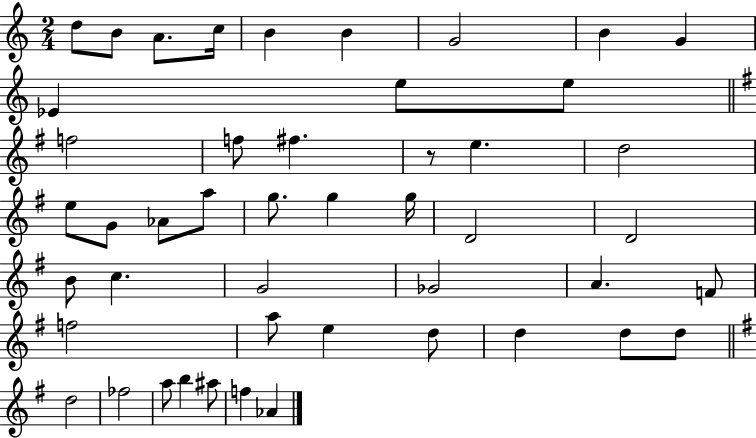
D5/e B4/e A4/e. C5/s B4/q B4/q G4/h B4/q G4/q Eb4/q E5/e E5/e F5/h F5/e F#5/q. R/e E5/q. D5/h E5/e G4/e Ab4/e A5/e G5/e. G5/q G5/s D4/h D4/h B4/e C5/q. G4/h Gb4/h A4/q. F4/e F5/h A5/e E5/q D5/e D5/q D5/e D5/e D5/h Fb5/h A5/e B5/q A#5/e F5/q Ab4/q